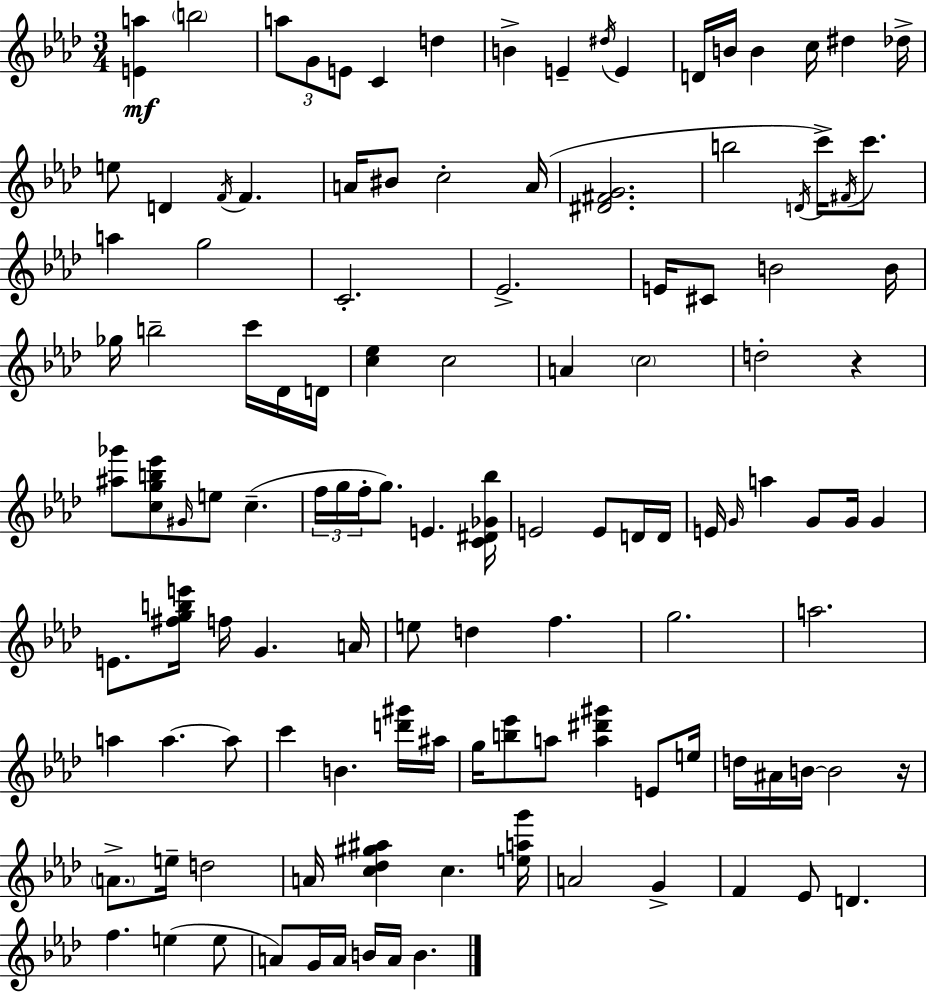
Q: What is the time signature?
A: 3/4